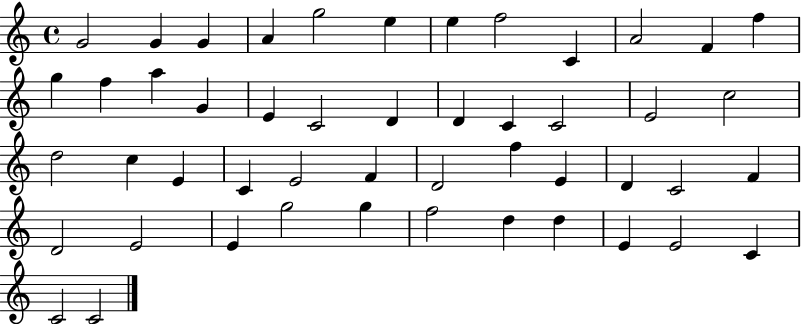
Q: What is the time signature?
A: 4/4